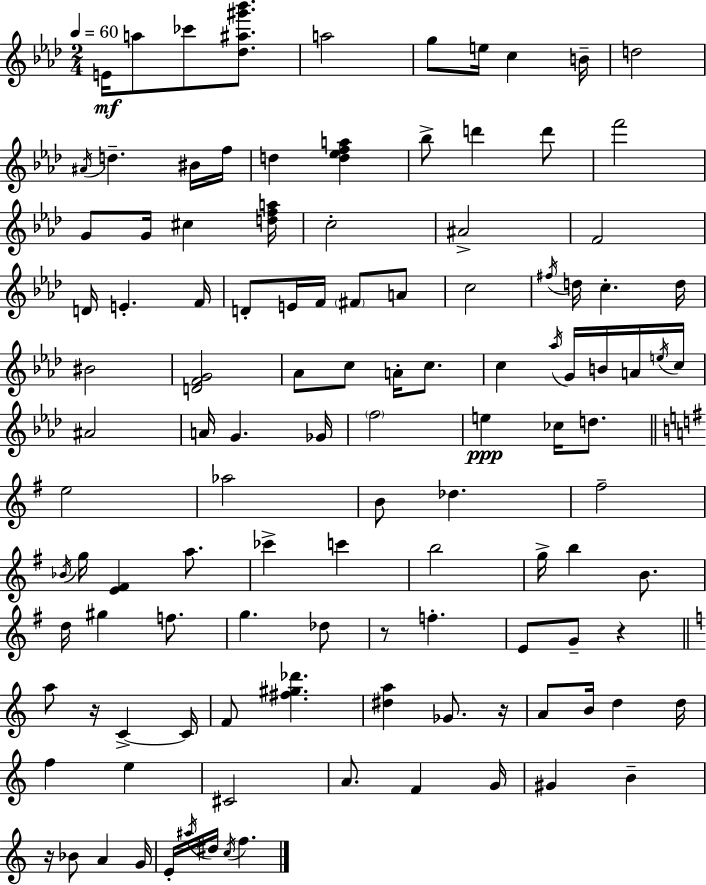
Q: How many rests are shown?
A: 5